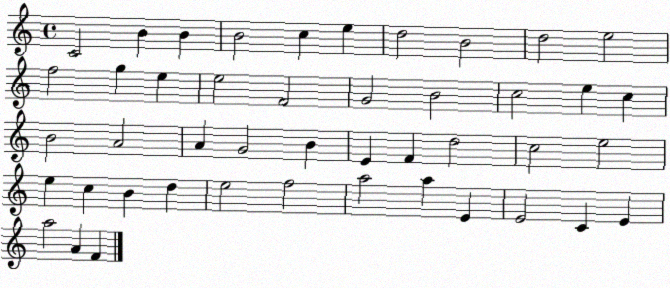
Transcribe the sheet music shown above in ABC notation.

X:1
T:
M:C
L:1/8
K:C
C4 B2 B2 | B4 c2 e2 | d4 B4 | d4 e4 |
f4 g2 e2 | e4 F4 | G4 B4 | c4 e2 c2 |
B4 A4 | A2 G4 B2 | E2 F2 d4 | c4 e4 |
e2 c2 B2 d2 | e4 f4 | a4 a2 E2 | E4 C2 E2 |
a4 A2 F2 |]